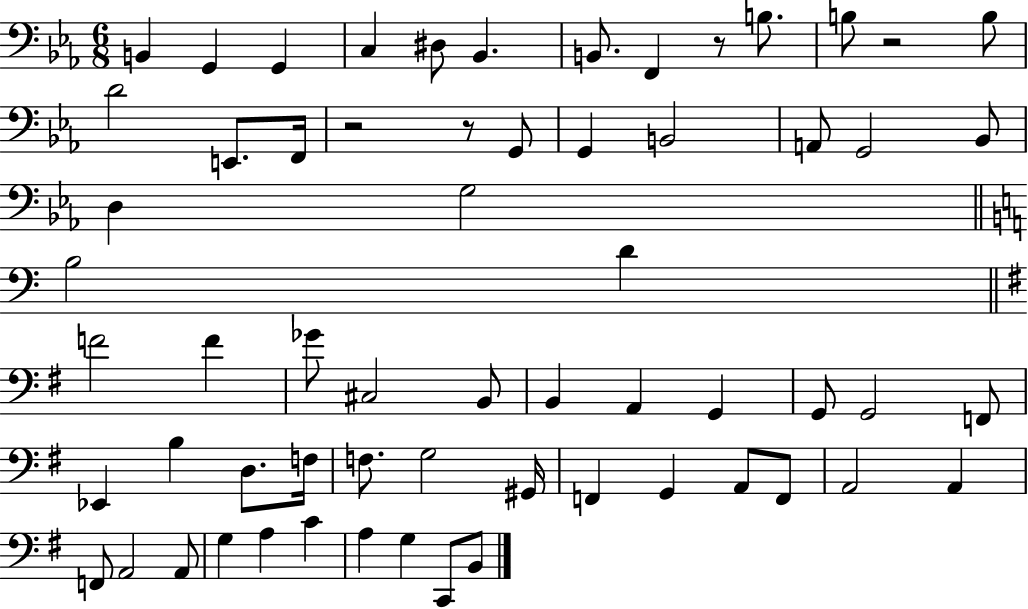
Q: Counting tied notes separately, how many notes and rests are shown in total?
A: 62